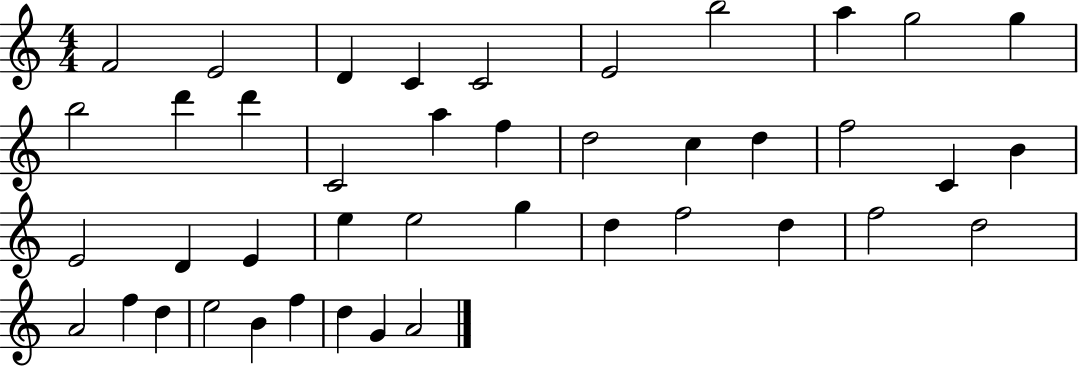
X:1
T:
M:4/4
L:1/8
K:C
F4 E4 | D2 C2 C4 | E4 b4 | a2 g4 g2 |
b4 d'2 d'2 | C4 a2 f2 | d4 c2 d2 | f4 C2 B2 |
E4 D2 E2 | e2 e4 g2 | d2 f4 d2 | f4 d4 |
A4 f2 d2 | e4 B2 f2 | d2 G2 A4 |]